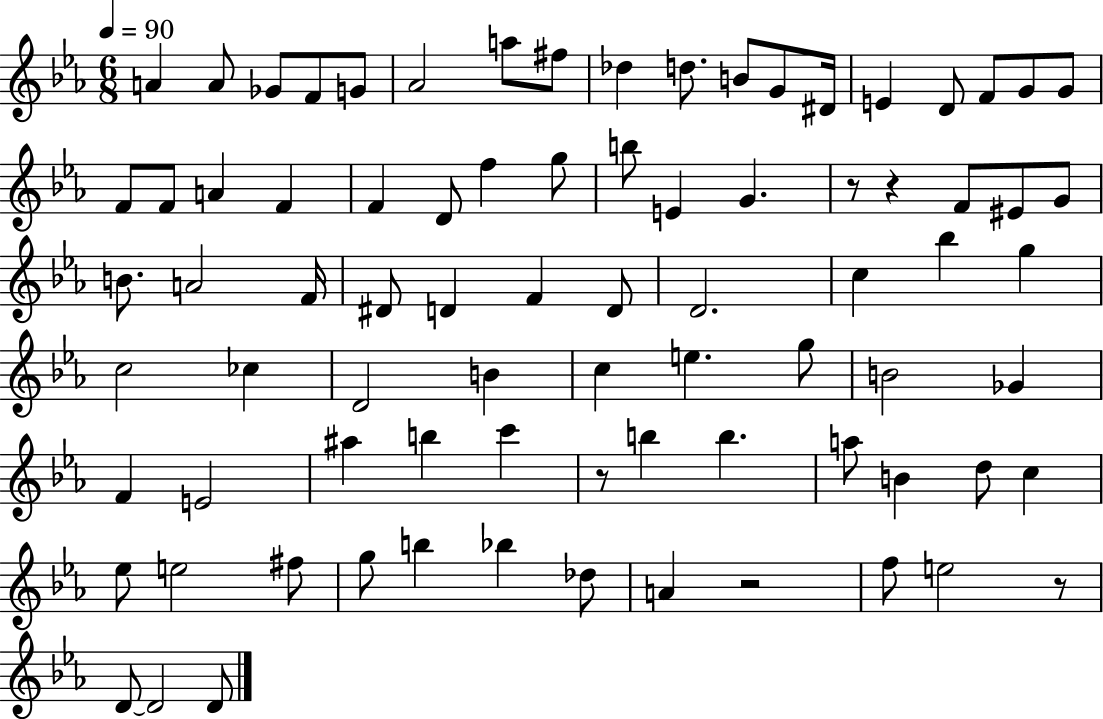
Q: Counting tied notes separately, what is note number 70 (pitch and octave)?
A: Db5